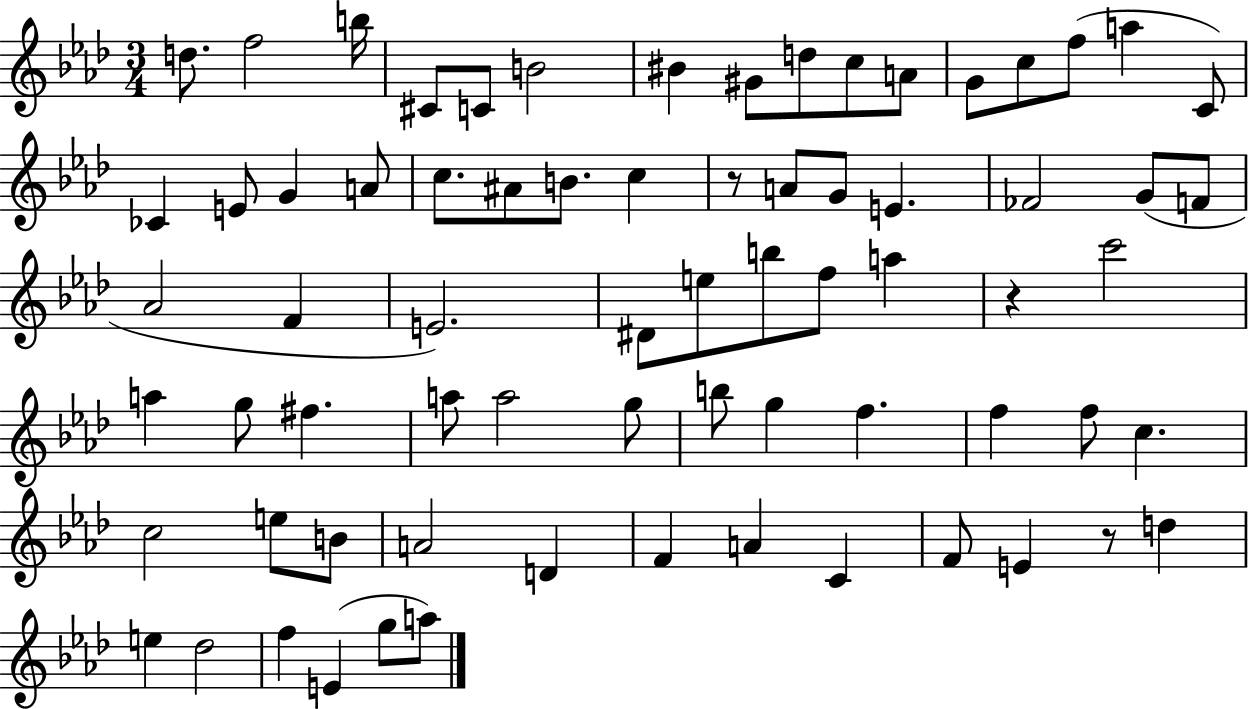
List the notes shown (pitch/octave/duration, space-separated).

D5/e. F5/h B5/s C#4/e C4/e B4/h B#4/q G#4/e D5/e C5/e A4/e G4/e C5/e F5/e A5/q C4/e Cb4/q E4/e G4/q A4/e C5/e. A#4/e B4/e. C5/q R/e A4/e G4/e E4/q. Fb4/h G4/e F4/e Ab4/h F4/q E4/h. D#4/e E5/e B5/e F5/e A5/q R/q C6/h A5/q G5/e F#5/q. A5/e A5/h G5/e B5/e G5/q F5/q. F5/q F5/e C5/q. C5/h E5/e B4/e A4/h D4/q F4/q A4/q C4/q F4/e E4/q R/e D5/q E5/q Db5/h F5/q E4/q G5/e A5/e